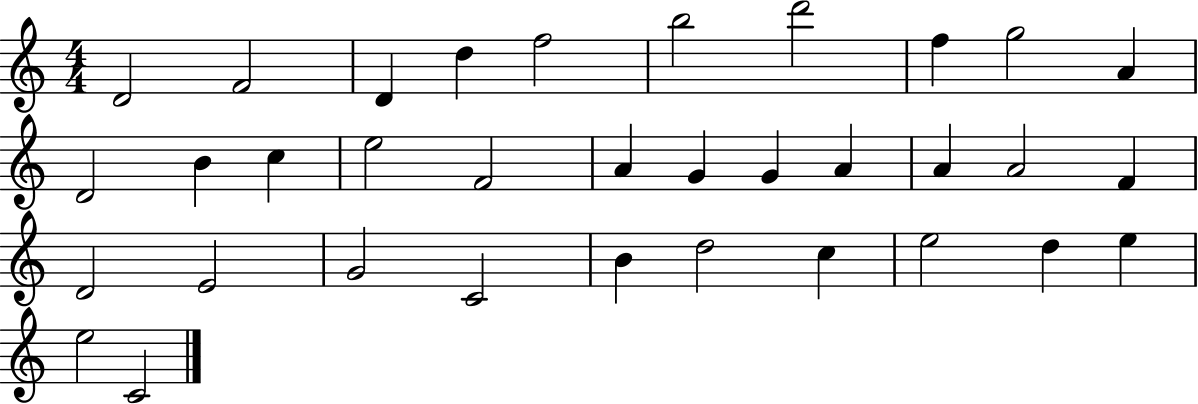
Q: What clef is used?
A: treble